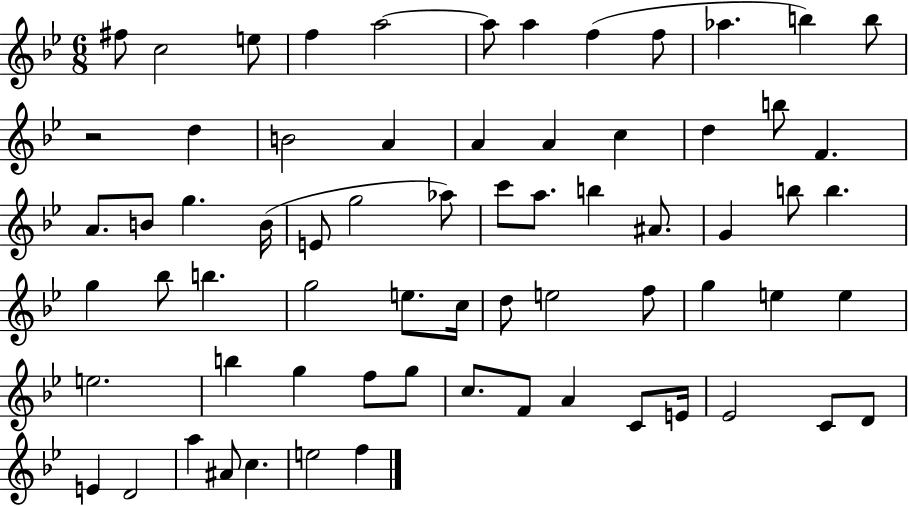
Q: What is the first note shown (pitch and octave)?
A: F#5